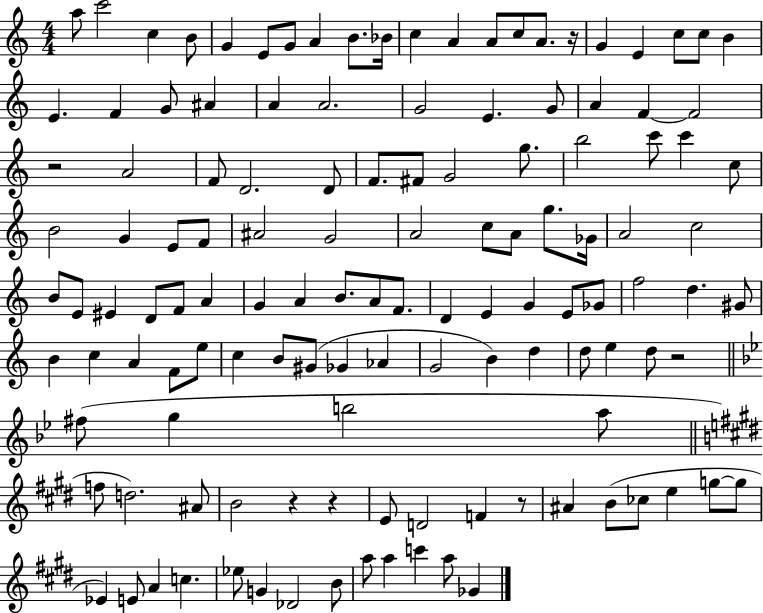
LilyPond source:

{
  \clef treble
  \numericTimeSignature
  \time 4/4
  \key c \major
  a''8 c'''2 c''4 b'8 | g'4 e'8 g'8 a'4 b'8. bes'16 | c''4 a'4 a'8 c''8 a'8. r16 | g'4 e'4 c''8 c''8 b'4 | \break e'4. f'4 g'8 ais'4 | a'4 a'2. | g'2 e'4. g'8 | a'4 f'4~ f'2 | \break r2 a'2 | f'8 d'2. d'8 | f'8. fis'8 g'2 g''8. | b''2 c'''8 c'''4 c''8 | \break b'2 g'4 e'8 f'8 | ais'2 g'2 | a'2 c''8 a'8 g''8. ges'16 | a'2 c''2 | \break b'8 e'8 eis'4 d'8 f'8 a'4 | g'4 a'4 b'8. a'8 f'8. | d'4 e'4 g'4 e'8 ges'8 | f''2 d''4. gis'8 | \break b'4 c''4 a'4 f'8 e''8 | c''4 b'8 gis'8( ges'4 aes'4 | g'2 b'4) d''4 | d''8 e''4 d''8 r2 | \break \bar "||" \break \key bes \major fis''8( g''4 b''2 a''8 | \bar "||" \break \key e \major f''8 d''2.) ais'8 | b'2 r4 r4 | e'8 d'2 f'4 r8 | ais'4 b'8( ces''8 e''4 g''8~ g''8 | \break ees'4) e'8 a'4 c''4. | ees''8 g'4 des'2 b'8 | a''8 a''4 c'''4 a''8 ges'4 | \bar "|."
}